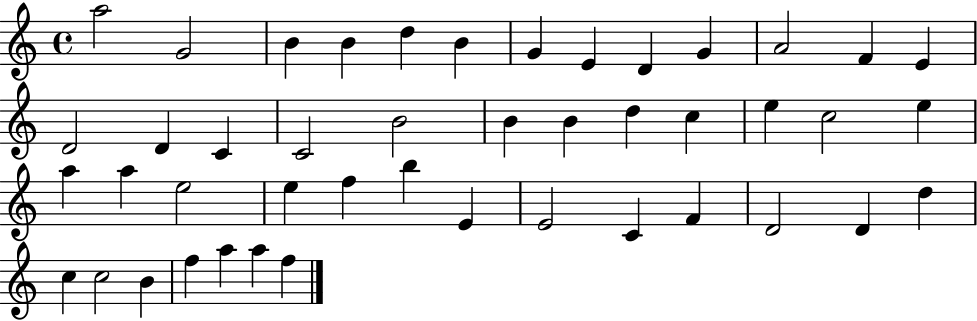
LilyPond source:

{
  \clef treble
  \time 4/4
  \defaultTimeSignature
  \key c \major
  a''2 g'2 | b'4 b'4 d''4 b'4 | g'4 e'4 d'4 g'4 | a'2 f'4 e'4 | \break d'2 d'4 c'4 | c'2 b'2 | b'4 b'4 d''4 c''4 | e''4 c''2 e''4 | \break a''4 a''4 e''2 | e''4 f''4 b''4 e'4 | e'2 c'4 f'4 | d'2 d'4 d''4 | \break c''4 c''2 b'4 | f''4 a''4 a''4 f''4 | \bar "|."
}